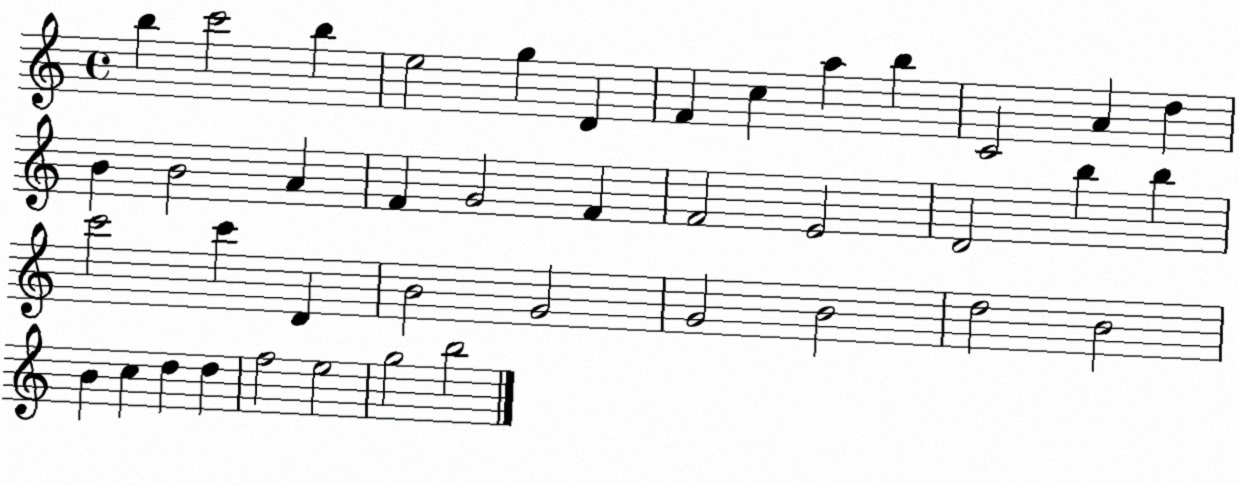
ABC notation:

X:1
T:
M:C
L:1/8
K:C
b2 c'4 b2 | e4 g2 D2 | F2 c2 a2 b2 | C4 A2 d2 |
B2 B4 A2 | F2 G4 F2 | F4 E4 | D4 b2 b2 |
c'4 c'2 D2 | B4 G4 | G4 B4 | d4 B4 |
B2 c2 d2 d2 | f4 e4 | g4 b4 |]